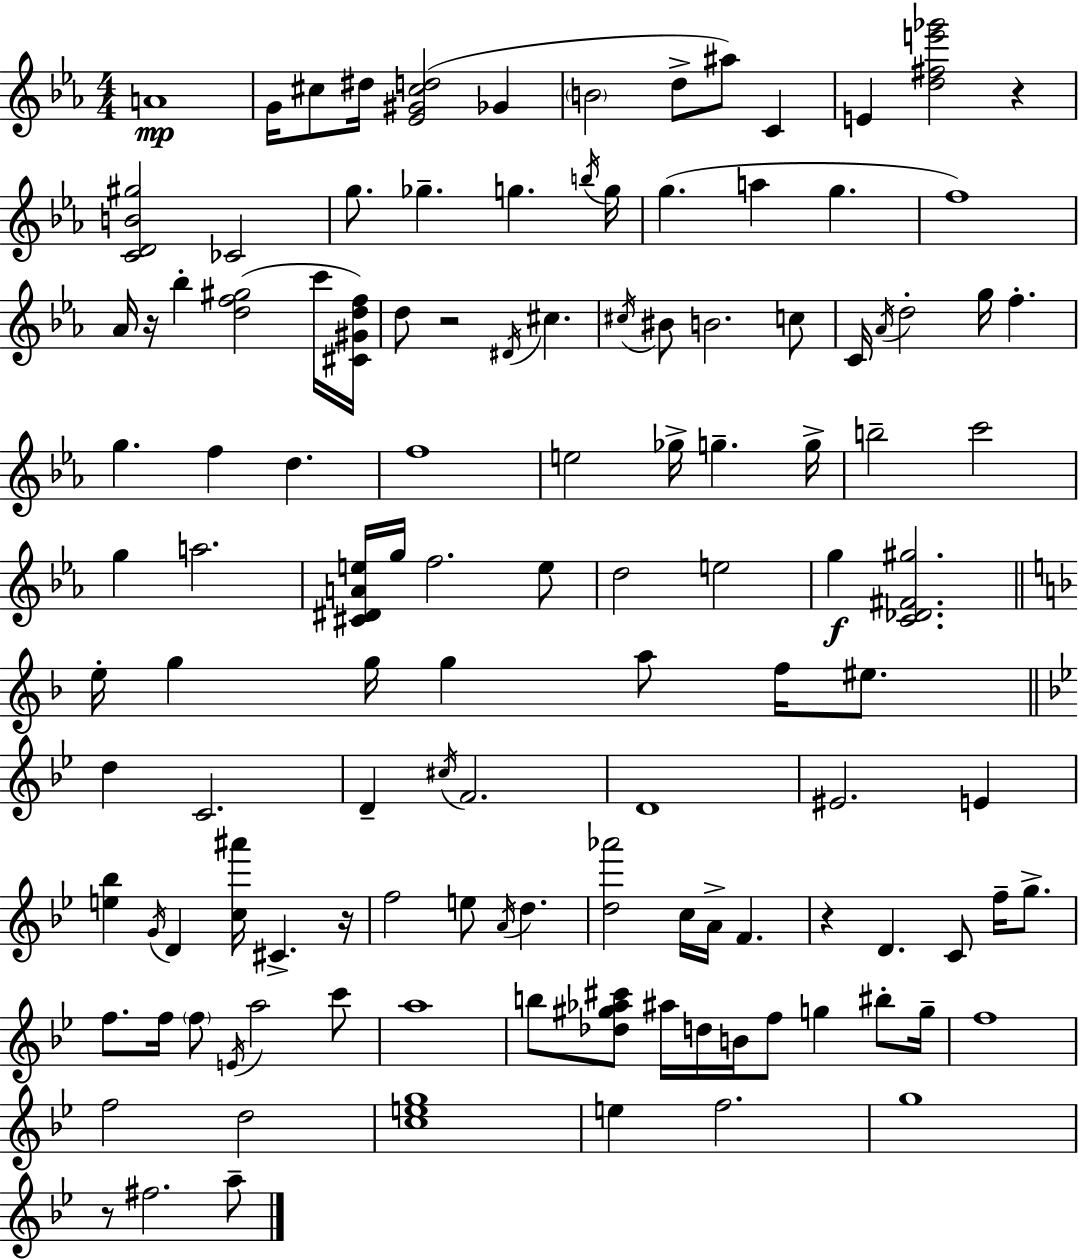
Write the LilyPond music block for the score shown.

{
  \clef treble
  \numericTimeSignature
  \time 4/4
  \key c \minor
  a'1\mp | g'16 cis''8 dis''16 <ees' gis' cis'' d''>2( ges'4 | \parenthesize b'2 d''8-> ais''8) c'4 | e'4 <d'' fis'' e''' ges'''>2 r4 | \break <c' d' b' gis''>2 ces'2 | g''8. ges''4.-- g''4. \acciaccatura { b''16 } g''16 | g''4.( a''4 g''4. | f''1) | \break aes'16 r16 bes''4-. <d'' f'' gis''>2( c'''16 <cis' gis' d'' f''>16) | d''8 r2 \acciaccatura { dis'16 } cis''4. | \acciaccatura { cis''16 } bis'8 b'2. c''8 | c'16 \acciaccatura { aes'16 } d''2-. g''16 f''4.-. | \break g''4. f''4 d''4. | f''1 | e''2 ges''16-> g''4.-- g''16-> | b''2-- c'''2 | \break g''4 a''2. | <cis' dis' a' e''>16 g''16 f''2. e''8 | d''2 e''2 | g''4\f <c' des' fis' gis''>2. | \break \bar "||" \break \key f \major e''16-. g''4 g''16 g''4 a''8 f''16 eis''8. | \bar "||" \break \key bes \major d''4 c'2. | d'4-- \acciaccatura { cis''16 } f'2. | d'1 | eis'2. e'4 | \break <e'' bes''>4 \acciaccatura { g'16 } d'4 <c'' ais'''>16 cis'4.-> r16 | f''2 e''8 \acciaccatura { a'16 } d''4. | <d'' aes'''>2 c''16 a'16-> f'4. | r4 d'4. c'8 f''16-- g''8.-> | \break f''8. f''16 \parenthesize f''8 \acciaccatura { e'16 } a''2 c'''8 | a''1 | b''8 <des'' gis'' aes'' cis'''>8 ais''16 d''16 b'16 f''8 g''4 bis''8-. g''16-- | f''1 | \break f''2 d''2 | <c'' e'' g''>1 | e''4 f''2. | g''1 | \break r8 fis''2. a''8-- | \bar "|."
}